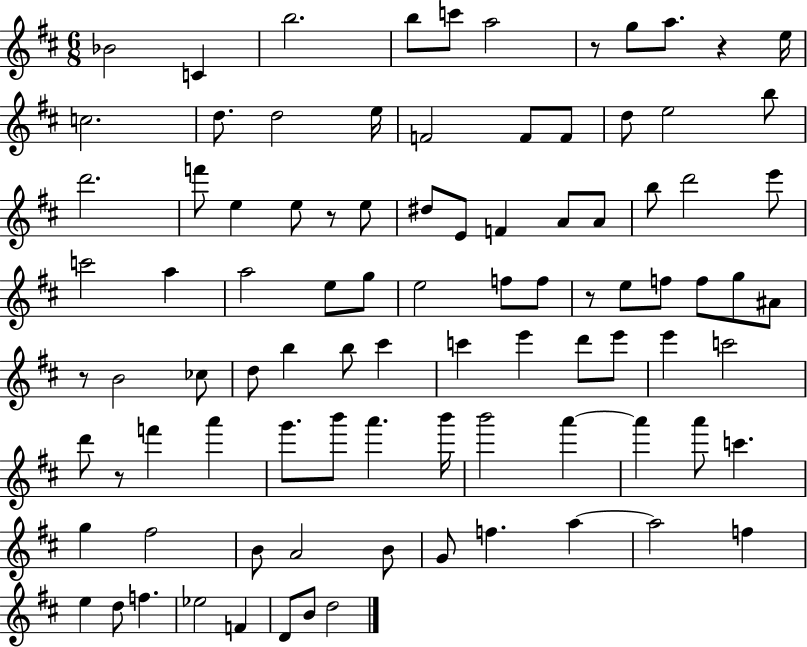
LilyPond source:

{
  \clef treble
  \numericTimeSignature
  \time 6/8
  \key d \major
  bes'2 c'4 | b''2. | b''8 c'''8 a''2 | r8 g''8 a''8. r4 e''16 | \break c''2. | d''8. d''2 e''16 | f'2 f'8 f'8 | d''8 e''2 b''8 | \break d'''2. | f'''8 e''4 e''8 r8 e''8 | dis''8 e'8 f'4 a'8 a'8 | b''8 d'''2 e'''8 | \break c'''2 a''4 | a''2 e''8 g''8 | e''2 f''8 f''8 | r8 e''8 f''8 f''8 g''8 ais'8 | \break r8 b'2 ces''8 | d''8 b''4 b''8 cis'''4 | c'''4 e'''4 d'''8 e'''8 | e'''4 c'''2 | \break d'''8 r8 f'''4 a'''4 | g'''8. b'''8 a'''4. b'''16 | b'''2 a'''4~ | a'''4 a'''8 c'''4. | \break g''4 fis''2 | b'8 a'2 b'8 | g'8 f''4. a''4~ | a''2 f''4 | \break e''4 d''8 f''4. | ees''2 f'4 | d'8 b'8 d''2 | \bar "|."
}